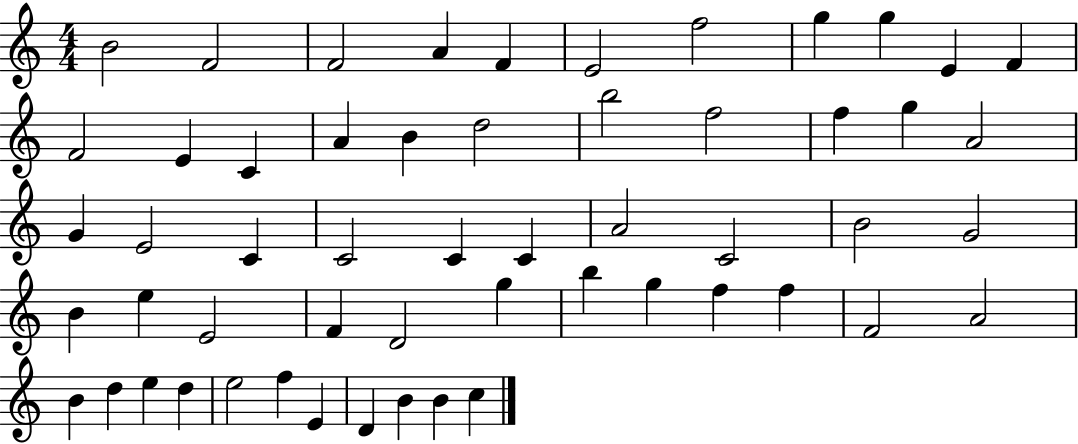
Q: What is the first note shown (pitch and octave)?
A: B4